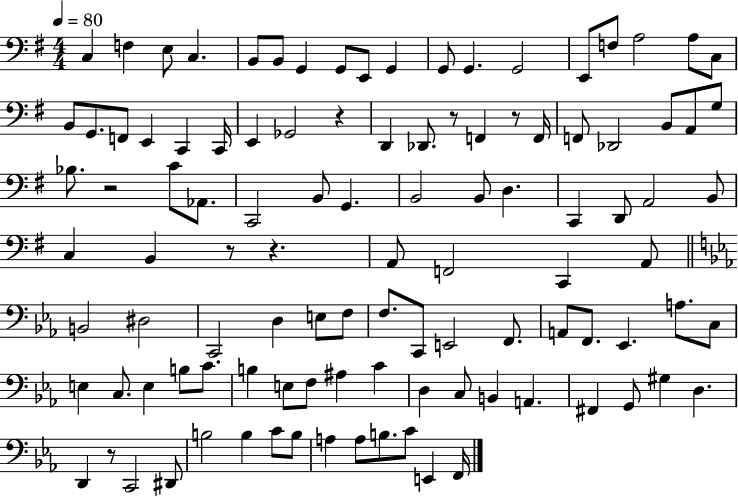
X:1
T:
M:4/4
L:1/8
Q:1/4=80
K:G clef=bass
C,2 =F,2 E, C,3 | B,, B,, G,,2 G,, E,, G,,2 | G,, G,,3 G,,4 | E,, =F, A,4 A, C, |
B,, G,,3/2 =F,, E,,2 C,,2 C,,/2 | E,,2 _G,,4 z2 | D,,2 _D,,3/2 z =F,,2 z =F,,/2 | =F,, _D,,4 B,, A,, G, |
_B,3/2 z4 C _A,,3/2 | C,,4 B,, G,,3 | B,,4 B,, D,3 | C,,2 D,, A,,4 B,, |
C,2 B,,2 z z3 | A,, =F,,4 C,,2 A,, ||
K:Eb clef=bass
=B,,4 ^D,4 | C,,4 D,2 =E, F, | F,3/2 C,, =E,,4 F,,3/2 | =A,, F,,3/2 E,,3 =A,3/2 C, |
=E,2 C,3/2 =E,2 =B, C3/2 | =B,2 =E, F, ^A,2 C2 | D,2 C, =B,,2 =A,,3 | ^F,,2 G,, ^G,2 D,3 |
D,,2 z C,,4 ^D,, | =B,4 =B,2 C =B, | =A,2 =A, =B,3/2 C =E,,2 F,,/2 |]